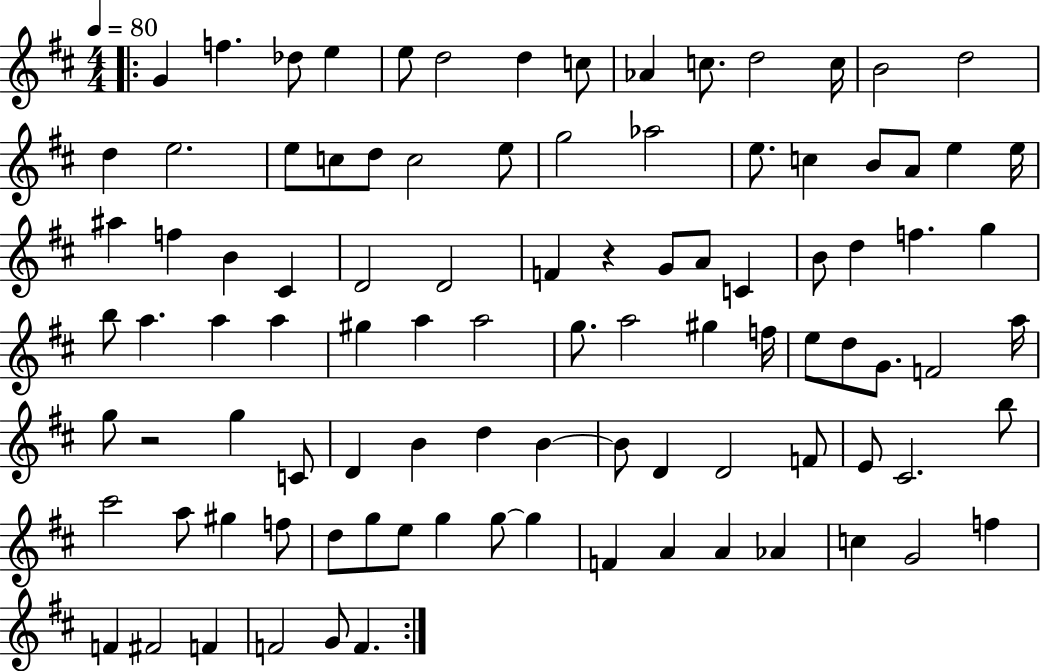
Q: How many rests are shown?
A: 2